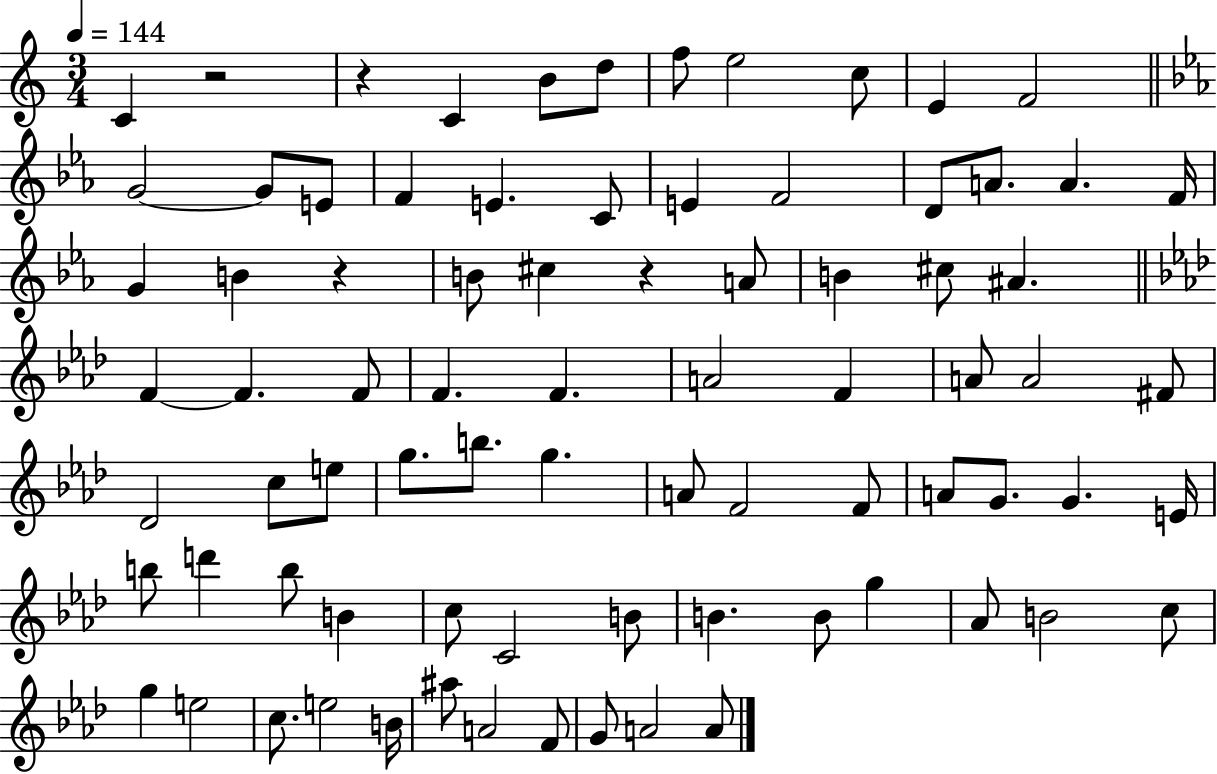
{
  \clef treble
  \numericTimeSignature
  \time 3/4
  \key c \major
  \tempo 4 = 144
  c'4 r2 | r4 c'4 b'8 d''8 | f''8 e''2 c''8 | e'4 f'2 | \break \bar "||" \break \key ees \major g'2~ g'8 e'8 | f'4 e'4. c'8 | e'4 f'2 | d'8 a'8. a'4. f'16 | \break g'4 b'4 r4 | b'8 cis''4 r4 a'8 | b'4 cis''8 ais'4. | \bar "||" \break \key f \minor f'4~ f'4. f'8 | f'4. f'4. | a'2 f'4 | a'8 a'2 fis'8 | \break des'2 c''8 e''8 | g''8. b''8. g''4. | a'8 f'2 f'8 | a'8 g'8. g'4. e'16 | \break b''8 d'''4 b''8 b'4 | c''8 c'2 b'8 | b'4. b'8 g''4 | aes'8 b'2 c''8 | \break g''4 e''2 | c''8. e''2 b'16 | ais''8 a'2 f'8 | g'8 a'2 a'8 | \break \bar "|."
}